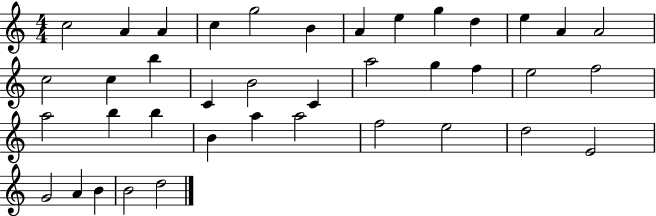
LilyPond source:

{
  \clef treble
  \numericTimeSignature
  \time 4/4
  \key c \major
  c''2 a'4 a'4 | c''4 g''2 b'4 | a'4 e''4 g''4 d''4 | e''4 a'4 a'2 | \break c''2 c''4 b''4 | c'4 b'2 c'4 | a''2 g''4 f''4 | e''2 f''2 | \break a''2 b''4 b''4 | b'4 a''4 a''2 | f''2 e''2 | d''2 e'2 | \break g'2 a'4 b'4 | b'2 d''2 | \bar "|."
}